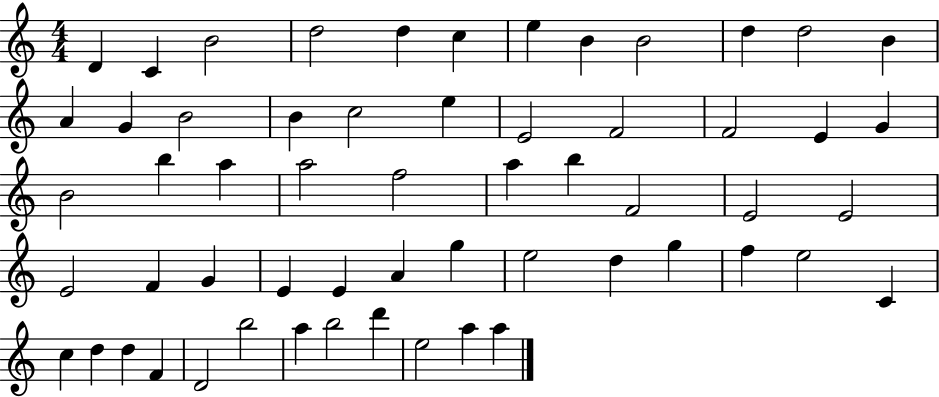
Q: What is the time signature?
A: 4/4